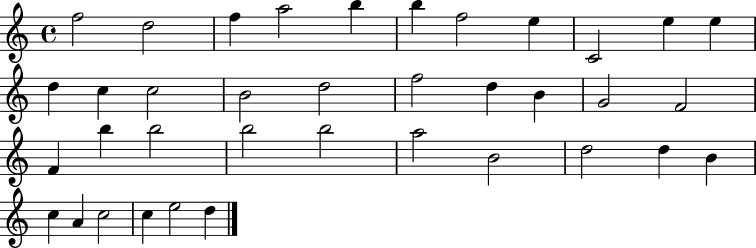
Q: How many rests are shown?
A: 0